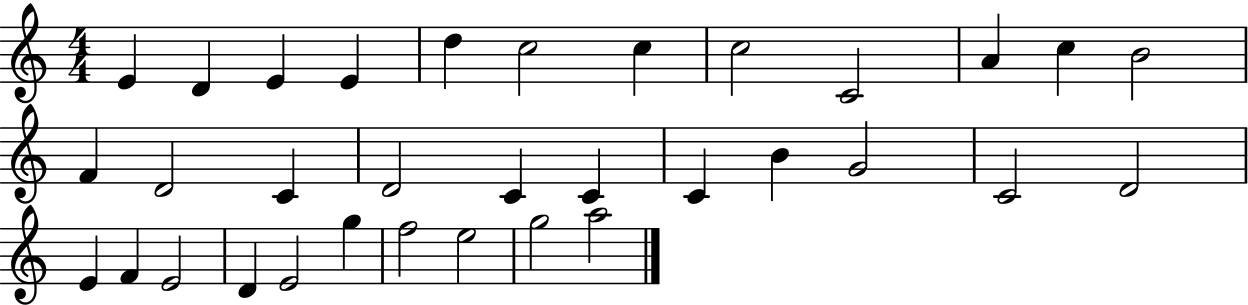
E4/q D4/q E4/q E4/q D5/q C5/h C5/q C5/h C4/h A4/q C5/q B4/h F4/q D4/h C4/q D4/h C4/q C4/q C4/q B4/q G4/h C4/h D4/h E4/q F4/q E4/h D4/q E4/h G5/q F5/h E5/h G5/h A5/h